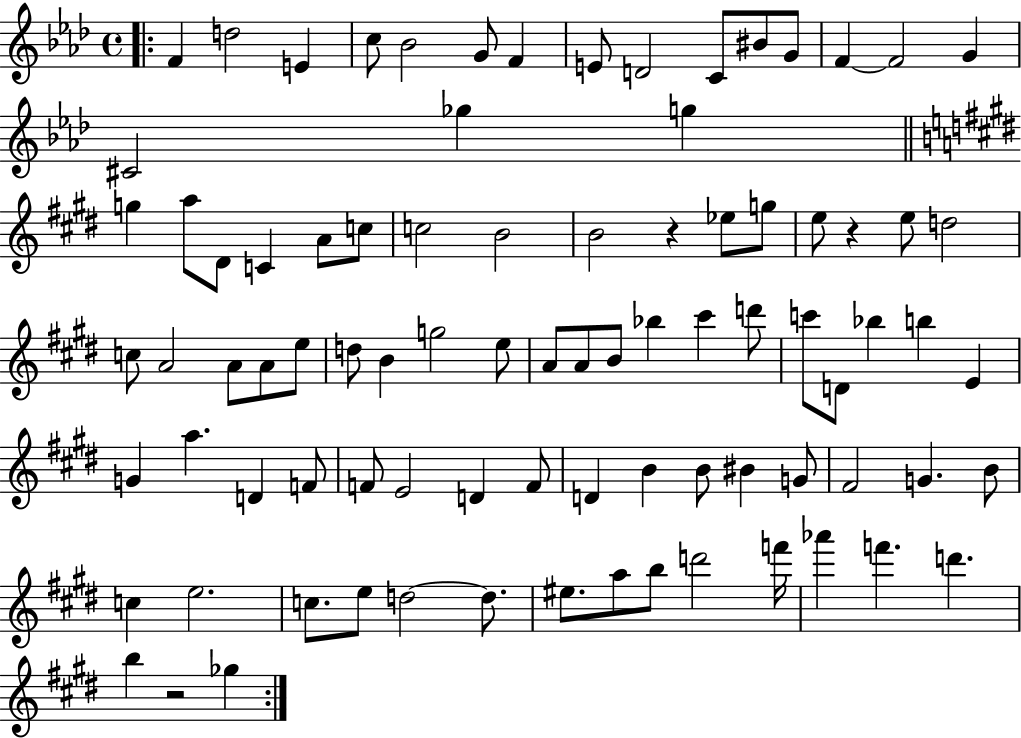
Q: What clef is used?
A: treble